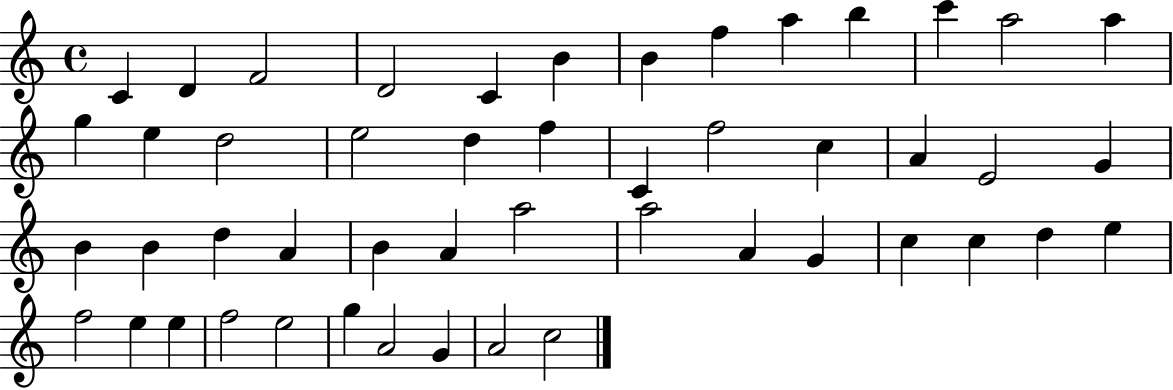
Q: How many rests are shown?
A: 0